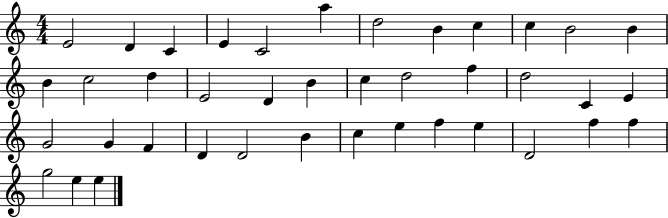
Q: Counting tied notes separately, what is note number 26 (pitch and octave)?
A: G4